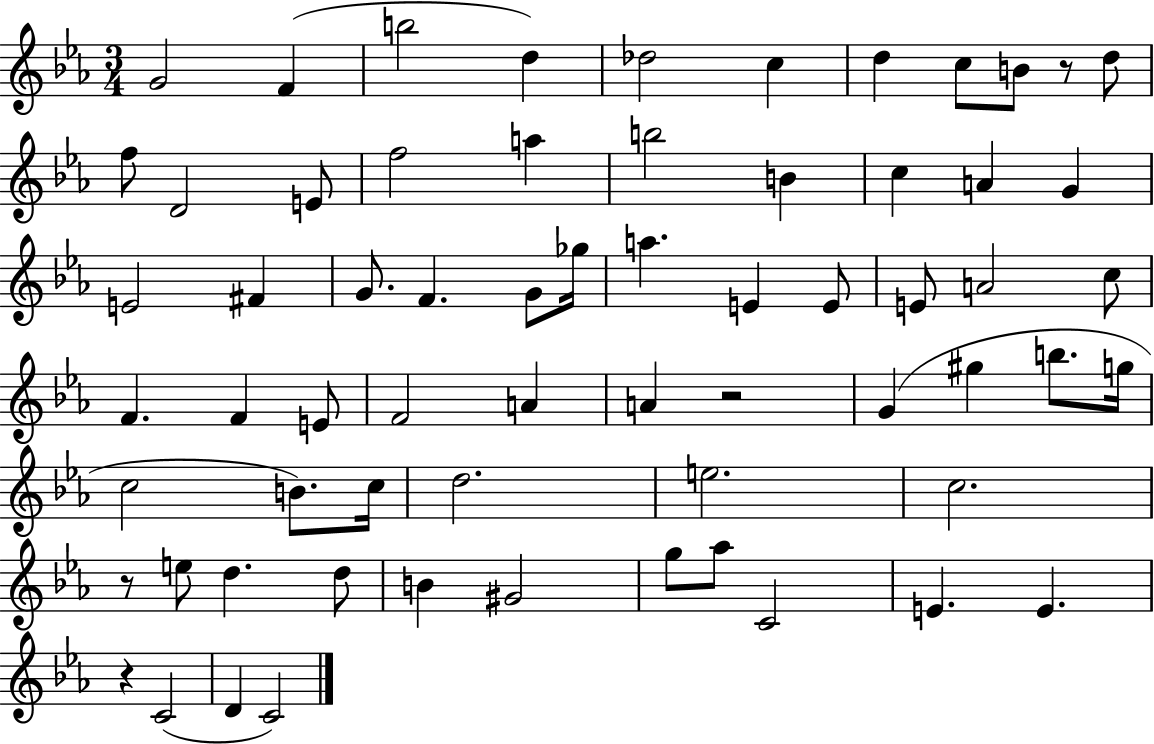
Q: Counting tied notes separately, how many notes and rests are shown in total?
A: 65